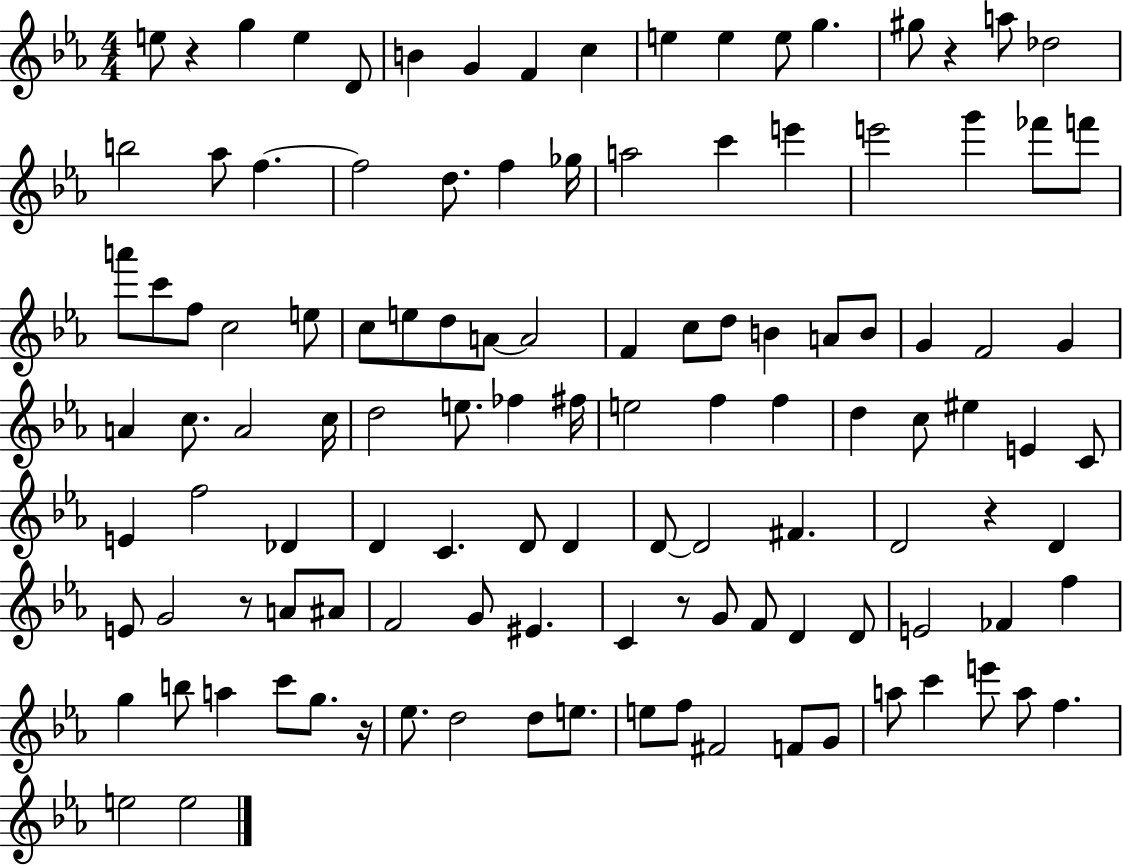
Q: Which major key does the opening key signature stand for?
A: Eb major